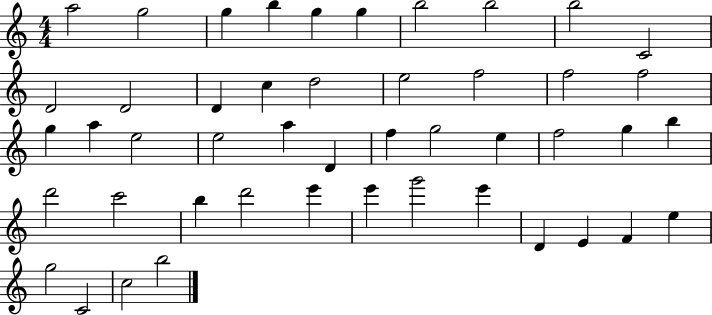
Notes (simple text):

A5/h G5/h G5/q B5/q G5/q G5/q B5/h B5/h B5/h C4/h D4/h D4/h D4/q C5/q D5/h E5/h F5/h F5/h F5/h G5/q A5/q E5/h E5/h A5/q D4/q F5/q G5/h E5/q F5/h G5/q B5/q D6/h C6/h B5/q D6/h E6/q E6/q G6/h E6/q D4/q E4/q F4/q E5/q G5/h C4/h C5/h B5/h